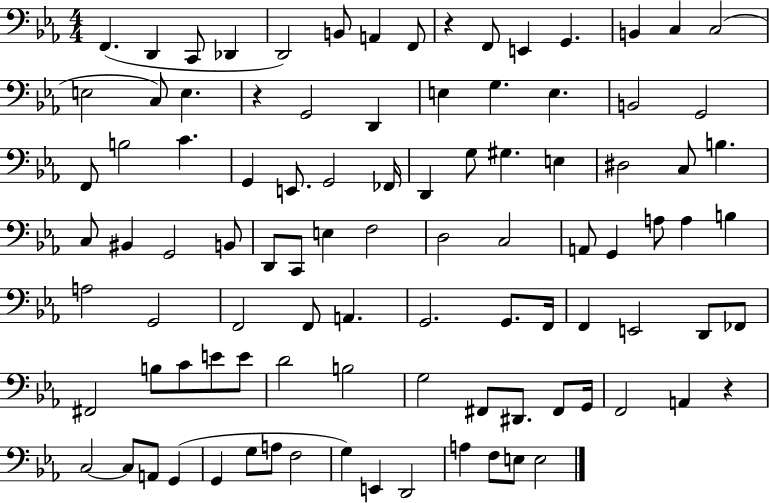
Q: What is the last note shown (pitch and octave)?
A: E3